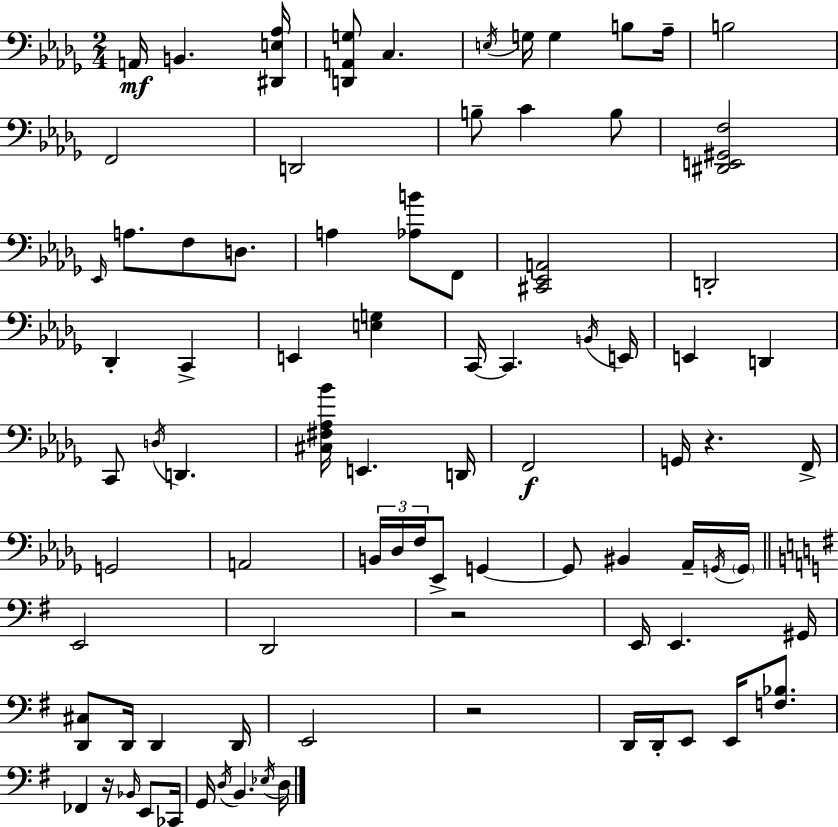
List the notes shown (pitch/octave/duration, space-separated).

A2/s B2/q. [D#2,E3,Ab3]/s [D2,A2,G3]/e C3/q. {E3/s} G3/s G3/q B3/e Ab3/s B3/h F2/h D2/h B3/e C4/q B3/e [D#2,E2,G#2,F3]/h {Eb2/s} A3/e. F3/e D3/e. A3/q [Ab3,B4]/e F2/e [C#2,Eb2,A2]/h D2/h Db2/q C2/q E2/q [E3,G3]/q C2/s C2/q. {B2/s} E2/s E2/q D2/q C2/e {D3/s} D2/q. [C#3,F#3,Ab3,Bb4]/s E2/q. D2/s F2/h G2/s R/q. F2/s G2/h A2/h 3(B2/s Db3/s F3/s) Eb2/e G2/q G2/e B#2/q Ab2/s {G2/s} G2/s E2/h D2/h R/h E2/s E2/q. G#2/s [D2,C#3]/e D2/s D2/q D2/s E2/h R/h D2/s D2/s E2/e E2/s [F3,Bb3]/e. Fb2/q R/s {Bb2/s} E2/e Cb2/s G2/s {D3/s} B2/q. {Eb3/s} D3/s